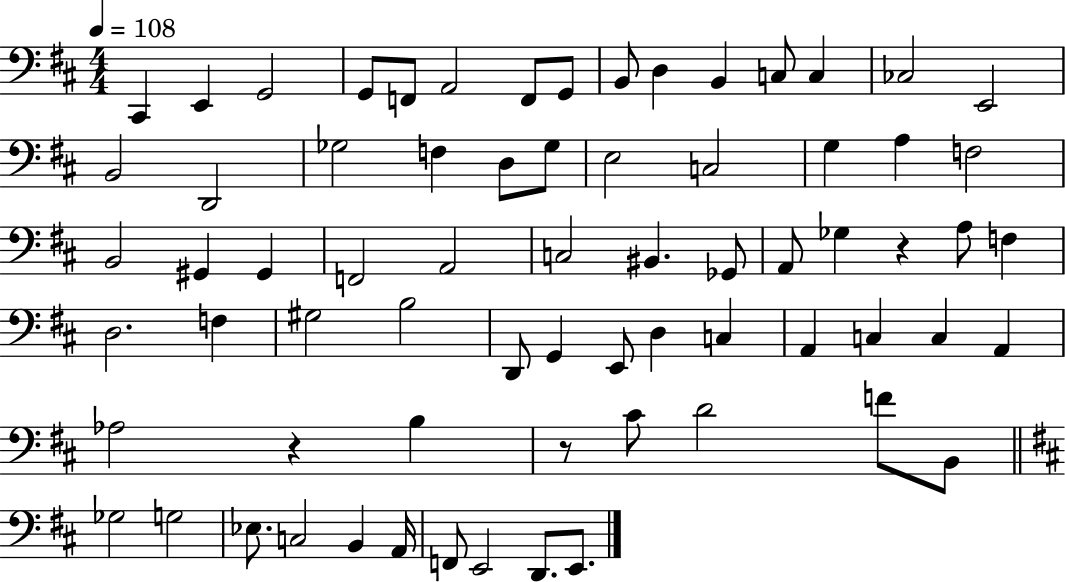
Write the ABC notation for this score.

X:1
T:
M:4/4
L:1/8
Q:1/4=108
K:D clef=bass
C,,2 E,,2 G,,4 | G,, =F,, A,,4 =F,, G,, | B,, D,2 B,,2 =C, =C,2 | _C,4 E,,4 |
B,,4 D,,4 | _G,4 =F,2 D, _G, | E,4 =C,4 | G,2 A,2 =F,4 |
B,,4 ^G,,2 ^G,,2 | =F,,4 A,,4 | =C,4 ^B,,3 _G,, | A,, _G,2 z2 A, =F,2 |
D,6 =F,2 | ^G,4 B,4 | D,, G,,2 E,, D,2 =C,2 | A,,2 =C,2 =C,2 A,,2 |
_A,4 z2 B,2 | z C D4 =F B,, ||
K:D clef=bass
_G,4 =G,4 | _E,3/2 =C,4 B,,2 A,,/2 | =F,, E,,4 D,,3/2 E,,3/2 |]